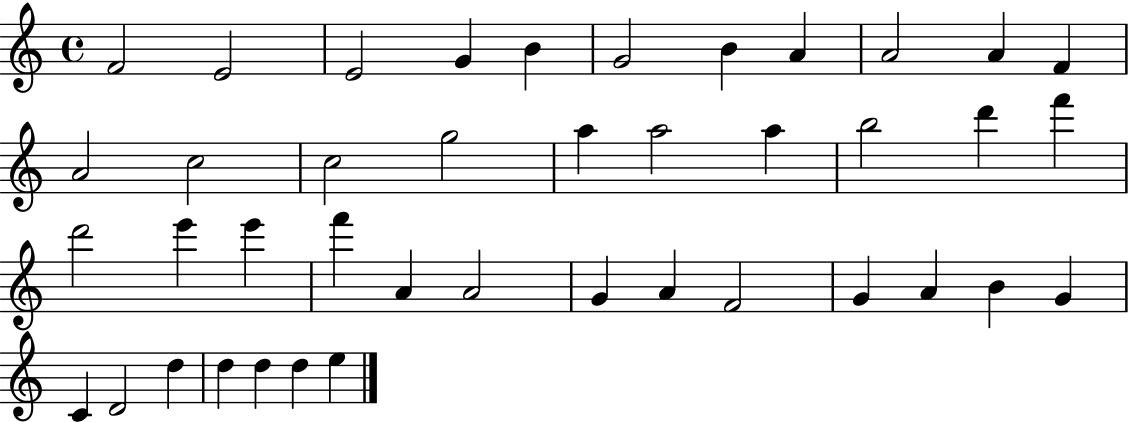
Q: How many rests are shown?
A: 0